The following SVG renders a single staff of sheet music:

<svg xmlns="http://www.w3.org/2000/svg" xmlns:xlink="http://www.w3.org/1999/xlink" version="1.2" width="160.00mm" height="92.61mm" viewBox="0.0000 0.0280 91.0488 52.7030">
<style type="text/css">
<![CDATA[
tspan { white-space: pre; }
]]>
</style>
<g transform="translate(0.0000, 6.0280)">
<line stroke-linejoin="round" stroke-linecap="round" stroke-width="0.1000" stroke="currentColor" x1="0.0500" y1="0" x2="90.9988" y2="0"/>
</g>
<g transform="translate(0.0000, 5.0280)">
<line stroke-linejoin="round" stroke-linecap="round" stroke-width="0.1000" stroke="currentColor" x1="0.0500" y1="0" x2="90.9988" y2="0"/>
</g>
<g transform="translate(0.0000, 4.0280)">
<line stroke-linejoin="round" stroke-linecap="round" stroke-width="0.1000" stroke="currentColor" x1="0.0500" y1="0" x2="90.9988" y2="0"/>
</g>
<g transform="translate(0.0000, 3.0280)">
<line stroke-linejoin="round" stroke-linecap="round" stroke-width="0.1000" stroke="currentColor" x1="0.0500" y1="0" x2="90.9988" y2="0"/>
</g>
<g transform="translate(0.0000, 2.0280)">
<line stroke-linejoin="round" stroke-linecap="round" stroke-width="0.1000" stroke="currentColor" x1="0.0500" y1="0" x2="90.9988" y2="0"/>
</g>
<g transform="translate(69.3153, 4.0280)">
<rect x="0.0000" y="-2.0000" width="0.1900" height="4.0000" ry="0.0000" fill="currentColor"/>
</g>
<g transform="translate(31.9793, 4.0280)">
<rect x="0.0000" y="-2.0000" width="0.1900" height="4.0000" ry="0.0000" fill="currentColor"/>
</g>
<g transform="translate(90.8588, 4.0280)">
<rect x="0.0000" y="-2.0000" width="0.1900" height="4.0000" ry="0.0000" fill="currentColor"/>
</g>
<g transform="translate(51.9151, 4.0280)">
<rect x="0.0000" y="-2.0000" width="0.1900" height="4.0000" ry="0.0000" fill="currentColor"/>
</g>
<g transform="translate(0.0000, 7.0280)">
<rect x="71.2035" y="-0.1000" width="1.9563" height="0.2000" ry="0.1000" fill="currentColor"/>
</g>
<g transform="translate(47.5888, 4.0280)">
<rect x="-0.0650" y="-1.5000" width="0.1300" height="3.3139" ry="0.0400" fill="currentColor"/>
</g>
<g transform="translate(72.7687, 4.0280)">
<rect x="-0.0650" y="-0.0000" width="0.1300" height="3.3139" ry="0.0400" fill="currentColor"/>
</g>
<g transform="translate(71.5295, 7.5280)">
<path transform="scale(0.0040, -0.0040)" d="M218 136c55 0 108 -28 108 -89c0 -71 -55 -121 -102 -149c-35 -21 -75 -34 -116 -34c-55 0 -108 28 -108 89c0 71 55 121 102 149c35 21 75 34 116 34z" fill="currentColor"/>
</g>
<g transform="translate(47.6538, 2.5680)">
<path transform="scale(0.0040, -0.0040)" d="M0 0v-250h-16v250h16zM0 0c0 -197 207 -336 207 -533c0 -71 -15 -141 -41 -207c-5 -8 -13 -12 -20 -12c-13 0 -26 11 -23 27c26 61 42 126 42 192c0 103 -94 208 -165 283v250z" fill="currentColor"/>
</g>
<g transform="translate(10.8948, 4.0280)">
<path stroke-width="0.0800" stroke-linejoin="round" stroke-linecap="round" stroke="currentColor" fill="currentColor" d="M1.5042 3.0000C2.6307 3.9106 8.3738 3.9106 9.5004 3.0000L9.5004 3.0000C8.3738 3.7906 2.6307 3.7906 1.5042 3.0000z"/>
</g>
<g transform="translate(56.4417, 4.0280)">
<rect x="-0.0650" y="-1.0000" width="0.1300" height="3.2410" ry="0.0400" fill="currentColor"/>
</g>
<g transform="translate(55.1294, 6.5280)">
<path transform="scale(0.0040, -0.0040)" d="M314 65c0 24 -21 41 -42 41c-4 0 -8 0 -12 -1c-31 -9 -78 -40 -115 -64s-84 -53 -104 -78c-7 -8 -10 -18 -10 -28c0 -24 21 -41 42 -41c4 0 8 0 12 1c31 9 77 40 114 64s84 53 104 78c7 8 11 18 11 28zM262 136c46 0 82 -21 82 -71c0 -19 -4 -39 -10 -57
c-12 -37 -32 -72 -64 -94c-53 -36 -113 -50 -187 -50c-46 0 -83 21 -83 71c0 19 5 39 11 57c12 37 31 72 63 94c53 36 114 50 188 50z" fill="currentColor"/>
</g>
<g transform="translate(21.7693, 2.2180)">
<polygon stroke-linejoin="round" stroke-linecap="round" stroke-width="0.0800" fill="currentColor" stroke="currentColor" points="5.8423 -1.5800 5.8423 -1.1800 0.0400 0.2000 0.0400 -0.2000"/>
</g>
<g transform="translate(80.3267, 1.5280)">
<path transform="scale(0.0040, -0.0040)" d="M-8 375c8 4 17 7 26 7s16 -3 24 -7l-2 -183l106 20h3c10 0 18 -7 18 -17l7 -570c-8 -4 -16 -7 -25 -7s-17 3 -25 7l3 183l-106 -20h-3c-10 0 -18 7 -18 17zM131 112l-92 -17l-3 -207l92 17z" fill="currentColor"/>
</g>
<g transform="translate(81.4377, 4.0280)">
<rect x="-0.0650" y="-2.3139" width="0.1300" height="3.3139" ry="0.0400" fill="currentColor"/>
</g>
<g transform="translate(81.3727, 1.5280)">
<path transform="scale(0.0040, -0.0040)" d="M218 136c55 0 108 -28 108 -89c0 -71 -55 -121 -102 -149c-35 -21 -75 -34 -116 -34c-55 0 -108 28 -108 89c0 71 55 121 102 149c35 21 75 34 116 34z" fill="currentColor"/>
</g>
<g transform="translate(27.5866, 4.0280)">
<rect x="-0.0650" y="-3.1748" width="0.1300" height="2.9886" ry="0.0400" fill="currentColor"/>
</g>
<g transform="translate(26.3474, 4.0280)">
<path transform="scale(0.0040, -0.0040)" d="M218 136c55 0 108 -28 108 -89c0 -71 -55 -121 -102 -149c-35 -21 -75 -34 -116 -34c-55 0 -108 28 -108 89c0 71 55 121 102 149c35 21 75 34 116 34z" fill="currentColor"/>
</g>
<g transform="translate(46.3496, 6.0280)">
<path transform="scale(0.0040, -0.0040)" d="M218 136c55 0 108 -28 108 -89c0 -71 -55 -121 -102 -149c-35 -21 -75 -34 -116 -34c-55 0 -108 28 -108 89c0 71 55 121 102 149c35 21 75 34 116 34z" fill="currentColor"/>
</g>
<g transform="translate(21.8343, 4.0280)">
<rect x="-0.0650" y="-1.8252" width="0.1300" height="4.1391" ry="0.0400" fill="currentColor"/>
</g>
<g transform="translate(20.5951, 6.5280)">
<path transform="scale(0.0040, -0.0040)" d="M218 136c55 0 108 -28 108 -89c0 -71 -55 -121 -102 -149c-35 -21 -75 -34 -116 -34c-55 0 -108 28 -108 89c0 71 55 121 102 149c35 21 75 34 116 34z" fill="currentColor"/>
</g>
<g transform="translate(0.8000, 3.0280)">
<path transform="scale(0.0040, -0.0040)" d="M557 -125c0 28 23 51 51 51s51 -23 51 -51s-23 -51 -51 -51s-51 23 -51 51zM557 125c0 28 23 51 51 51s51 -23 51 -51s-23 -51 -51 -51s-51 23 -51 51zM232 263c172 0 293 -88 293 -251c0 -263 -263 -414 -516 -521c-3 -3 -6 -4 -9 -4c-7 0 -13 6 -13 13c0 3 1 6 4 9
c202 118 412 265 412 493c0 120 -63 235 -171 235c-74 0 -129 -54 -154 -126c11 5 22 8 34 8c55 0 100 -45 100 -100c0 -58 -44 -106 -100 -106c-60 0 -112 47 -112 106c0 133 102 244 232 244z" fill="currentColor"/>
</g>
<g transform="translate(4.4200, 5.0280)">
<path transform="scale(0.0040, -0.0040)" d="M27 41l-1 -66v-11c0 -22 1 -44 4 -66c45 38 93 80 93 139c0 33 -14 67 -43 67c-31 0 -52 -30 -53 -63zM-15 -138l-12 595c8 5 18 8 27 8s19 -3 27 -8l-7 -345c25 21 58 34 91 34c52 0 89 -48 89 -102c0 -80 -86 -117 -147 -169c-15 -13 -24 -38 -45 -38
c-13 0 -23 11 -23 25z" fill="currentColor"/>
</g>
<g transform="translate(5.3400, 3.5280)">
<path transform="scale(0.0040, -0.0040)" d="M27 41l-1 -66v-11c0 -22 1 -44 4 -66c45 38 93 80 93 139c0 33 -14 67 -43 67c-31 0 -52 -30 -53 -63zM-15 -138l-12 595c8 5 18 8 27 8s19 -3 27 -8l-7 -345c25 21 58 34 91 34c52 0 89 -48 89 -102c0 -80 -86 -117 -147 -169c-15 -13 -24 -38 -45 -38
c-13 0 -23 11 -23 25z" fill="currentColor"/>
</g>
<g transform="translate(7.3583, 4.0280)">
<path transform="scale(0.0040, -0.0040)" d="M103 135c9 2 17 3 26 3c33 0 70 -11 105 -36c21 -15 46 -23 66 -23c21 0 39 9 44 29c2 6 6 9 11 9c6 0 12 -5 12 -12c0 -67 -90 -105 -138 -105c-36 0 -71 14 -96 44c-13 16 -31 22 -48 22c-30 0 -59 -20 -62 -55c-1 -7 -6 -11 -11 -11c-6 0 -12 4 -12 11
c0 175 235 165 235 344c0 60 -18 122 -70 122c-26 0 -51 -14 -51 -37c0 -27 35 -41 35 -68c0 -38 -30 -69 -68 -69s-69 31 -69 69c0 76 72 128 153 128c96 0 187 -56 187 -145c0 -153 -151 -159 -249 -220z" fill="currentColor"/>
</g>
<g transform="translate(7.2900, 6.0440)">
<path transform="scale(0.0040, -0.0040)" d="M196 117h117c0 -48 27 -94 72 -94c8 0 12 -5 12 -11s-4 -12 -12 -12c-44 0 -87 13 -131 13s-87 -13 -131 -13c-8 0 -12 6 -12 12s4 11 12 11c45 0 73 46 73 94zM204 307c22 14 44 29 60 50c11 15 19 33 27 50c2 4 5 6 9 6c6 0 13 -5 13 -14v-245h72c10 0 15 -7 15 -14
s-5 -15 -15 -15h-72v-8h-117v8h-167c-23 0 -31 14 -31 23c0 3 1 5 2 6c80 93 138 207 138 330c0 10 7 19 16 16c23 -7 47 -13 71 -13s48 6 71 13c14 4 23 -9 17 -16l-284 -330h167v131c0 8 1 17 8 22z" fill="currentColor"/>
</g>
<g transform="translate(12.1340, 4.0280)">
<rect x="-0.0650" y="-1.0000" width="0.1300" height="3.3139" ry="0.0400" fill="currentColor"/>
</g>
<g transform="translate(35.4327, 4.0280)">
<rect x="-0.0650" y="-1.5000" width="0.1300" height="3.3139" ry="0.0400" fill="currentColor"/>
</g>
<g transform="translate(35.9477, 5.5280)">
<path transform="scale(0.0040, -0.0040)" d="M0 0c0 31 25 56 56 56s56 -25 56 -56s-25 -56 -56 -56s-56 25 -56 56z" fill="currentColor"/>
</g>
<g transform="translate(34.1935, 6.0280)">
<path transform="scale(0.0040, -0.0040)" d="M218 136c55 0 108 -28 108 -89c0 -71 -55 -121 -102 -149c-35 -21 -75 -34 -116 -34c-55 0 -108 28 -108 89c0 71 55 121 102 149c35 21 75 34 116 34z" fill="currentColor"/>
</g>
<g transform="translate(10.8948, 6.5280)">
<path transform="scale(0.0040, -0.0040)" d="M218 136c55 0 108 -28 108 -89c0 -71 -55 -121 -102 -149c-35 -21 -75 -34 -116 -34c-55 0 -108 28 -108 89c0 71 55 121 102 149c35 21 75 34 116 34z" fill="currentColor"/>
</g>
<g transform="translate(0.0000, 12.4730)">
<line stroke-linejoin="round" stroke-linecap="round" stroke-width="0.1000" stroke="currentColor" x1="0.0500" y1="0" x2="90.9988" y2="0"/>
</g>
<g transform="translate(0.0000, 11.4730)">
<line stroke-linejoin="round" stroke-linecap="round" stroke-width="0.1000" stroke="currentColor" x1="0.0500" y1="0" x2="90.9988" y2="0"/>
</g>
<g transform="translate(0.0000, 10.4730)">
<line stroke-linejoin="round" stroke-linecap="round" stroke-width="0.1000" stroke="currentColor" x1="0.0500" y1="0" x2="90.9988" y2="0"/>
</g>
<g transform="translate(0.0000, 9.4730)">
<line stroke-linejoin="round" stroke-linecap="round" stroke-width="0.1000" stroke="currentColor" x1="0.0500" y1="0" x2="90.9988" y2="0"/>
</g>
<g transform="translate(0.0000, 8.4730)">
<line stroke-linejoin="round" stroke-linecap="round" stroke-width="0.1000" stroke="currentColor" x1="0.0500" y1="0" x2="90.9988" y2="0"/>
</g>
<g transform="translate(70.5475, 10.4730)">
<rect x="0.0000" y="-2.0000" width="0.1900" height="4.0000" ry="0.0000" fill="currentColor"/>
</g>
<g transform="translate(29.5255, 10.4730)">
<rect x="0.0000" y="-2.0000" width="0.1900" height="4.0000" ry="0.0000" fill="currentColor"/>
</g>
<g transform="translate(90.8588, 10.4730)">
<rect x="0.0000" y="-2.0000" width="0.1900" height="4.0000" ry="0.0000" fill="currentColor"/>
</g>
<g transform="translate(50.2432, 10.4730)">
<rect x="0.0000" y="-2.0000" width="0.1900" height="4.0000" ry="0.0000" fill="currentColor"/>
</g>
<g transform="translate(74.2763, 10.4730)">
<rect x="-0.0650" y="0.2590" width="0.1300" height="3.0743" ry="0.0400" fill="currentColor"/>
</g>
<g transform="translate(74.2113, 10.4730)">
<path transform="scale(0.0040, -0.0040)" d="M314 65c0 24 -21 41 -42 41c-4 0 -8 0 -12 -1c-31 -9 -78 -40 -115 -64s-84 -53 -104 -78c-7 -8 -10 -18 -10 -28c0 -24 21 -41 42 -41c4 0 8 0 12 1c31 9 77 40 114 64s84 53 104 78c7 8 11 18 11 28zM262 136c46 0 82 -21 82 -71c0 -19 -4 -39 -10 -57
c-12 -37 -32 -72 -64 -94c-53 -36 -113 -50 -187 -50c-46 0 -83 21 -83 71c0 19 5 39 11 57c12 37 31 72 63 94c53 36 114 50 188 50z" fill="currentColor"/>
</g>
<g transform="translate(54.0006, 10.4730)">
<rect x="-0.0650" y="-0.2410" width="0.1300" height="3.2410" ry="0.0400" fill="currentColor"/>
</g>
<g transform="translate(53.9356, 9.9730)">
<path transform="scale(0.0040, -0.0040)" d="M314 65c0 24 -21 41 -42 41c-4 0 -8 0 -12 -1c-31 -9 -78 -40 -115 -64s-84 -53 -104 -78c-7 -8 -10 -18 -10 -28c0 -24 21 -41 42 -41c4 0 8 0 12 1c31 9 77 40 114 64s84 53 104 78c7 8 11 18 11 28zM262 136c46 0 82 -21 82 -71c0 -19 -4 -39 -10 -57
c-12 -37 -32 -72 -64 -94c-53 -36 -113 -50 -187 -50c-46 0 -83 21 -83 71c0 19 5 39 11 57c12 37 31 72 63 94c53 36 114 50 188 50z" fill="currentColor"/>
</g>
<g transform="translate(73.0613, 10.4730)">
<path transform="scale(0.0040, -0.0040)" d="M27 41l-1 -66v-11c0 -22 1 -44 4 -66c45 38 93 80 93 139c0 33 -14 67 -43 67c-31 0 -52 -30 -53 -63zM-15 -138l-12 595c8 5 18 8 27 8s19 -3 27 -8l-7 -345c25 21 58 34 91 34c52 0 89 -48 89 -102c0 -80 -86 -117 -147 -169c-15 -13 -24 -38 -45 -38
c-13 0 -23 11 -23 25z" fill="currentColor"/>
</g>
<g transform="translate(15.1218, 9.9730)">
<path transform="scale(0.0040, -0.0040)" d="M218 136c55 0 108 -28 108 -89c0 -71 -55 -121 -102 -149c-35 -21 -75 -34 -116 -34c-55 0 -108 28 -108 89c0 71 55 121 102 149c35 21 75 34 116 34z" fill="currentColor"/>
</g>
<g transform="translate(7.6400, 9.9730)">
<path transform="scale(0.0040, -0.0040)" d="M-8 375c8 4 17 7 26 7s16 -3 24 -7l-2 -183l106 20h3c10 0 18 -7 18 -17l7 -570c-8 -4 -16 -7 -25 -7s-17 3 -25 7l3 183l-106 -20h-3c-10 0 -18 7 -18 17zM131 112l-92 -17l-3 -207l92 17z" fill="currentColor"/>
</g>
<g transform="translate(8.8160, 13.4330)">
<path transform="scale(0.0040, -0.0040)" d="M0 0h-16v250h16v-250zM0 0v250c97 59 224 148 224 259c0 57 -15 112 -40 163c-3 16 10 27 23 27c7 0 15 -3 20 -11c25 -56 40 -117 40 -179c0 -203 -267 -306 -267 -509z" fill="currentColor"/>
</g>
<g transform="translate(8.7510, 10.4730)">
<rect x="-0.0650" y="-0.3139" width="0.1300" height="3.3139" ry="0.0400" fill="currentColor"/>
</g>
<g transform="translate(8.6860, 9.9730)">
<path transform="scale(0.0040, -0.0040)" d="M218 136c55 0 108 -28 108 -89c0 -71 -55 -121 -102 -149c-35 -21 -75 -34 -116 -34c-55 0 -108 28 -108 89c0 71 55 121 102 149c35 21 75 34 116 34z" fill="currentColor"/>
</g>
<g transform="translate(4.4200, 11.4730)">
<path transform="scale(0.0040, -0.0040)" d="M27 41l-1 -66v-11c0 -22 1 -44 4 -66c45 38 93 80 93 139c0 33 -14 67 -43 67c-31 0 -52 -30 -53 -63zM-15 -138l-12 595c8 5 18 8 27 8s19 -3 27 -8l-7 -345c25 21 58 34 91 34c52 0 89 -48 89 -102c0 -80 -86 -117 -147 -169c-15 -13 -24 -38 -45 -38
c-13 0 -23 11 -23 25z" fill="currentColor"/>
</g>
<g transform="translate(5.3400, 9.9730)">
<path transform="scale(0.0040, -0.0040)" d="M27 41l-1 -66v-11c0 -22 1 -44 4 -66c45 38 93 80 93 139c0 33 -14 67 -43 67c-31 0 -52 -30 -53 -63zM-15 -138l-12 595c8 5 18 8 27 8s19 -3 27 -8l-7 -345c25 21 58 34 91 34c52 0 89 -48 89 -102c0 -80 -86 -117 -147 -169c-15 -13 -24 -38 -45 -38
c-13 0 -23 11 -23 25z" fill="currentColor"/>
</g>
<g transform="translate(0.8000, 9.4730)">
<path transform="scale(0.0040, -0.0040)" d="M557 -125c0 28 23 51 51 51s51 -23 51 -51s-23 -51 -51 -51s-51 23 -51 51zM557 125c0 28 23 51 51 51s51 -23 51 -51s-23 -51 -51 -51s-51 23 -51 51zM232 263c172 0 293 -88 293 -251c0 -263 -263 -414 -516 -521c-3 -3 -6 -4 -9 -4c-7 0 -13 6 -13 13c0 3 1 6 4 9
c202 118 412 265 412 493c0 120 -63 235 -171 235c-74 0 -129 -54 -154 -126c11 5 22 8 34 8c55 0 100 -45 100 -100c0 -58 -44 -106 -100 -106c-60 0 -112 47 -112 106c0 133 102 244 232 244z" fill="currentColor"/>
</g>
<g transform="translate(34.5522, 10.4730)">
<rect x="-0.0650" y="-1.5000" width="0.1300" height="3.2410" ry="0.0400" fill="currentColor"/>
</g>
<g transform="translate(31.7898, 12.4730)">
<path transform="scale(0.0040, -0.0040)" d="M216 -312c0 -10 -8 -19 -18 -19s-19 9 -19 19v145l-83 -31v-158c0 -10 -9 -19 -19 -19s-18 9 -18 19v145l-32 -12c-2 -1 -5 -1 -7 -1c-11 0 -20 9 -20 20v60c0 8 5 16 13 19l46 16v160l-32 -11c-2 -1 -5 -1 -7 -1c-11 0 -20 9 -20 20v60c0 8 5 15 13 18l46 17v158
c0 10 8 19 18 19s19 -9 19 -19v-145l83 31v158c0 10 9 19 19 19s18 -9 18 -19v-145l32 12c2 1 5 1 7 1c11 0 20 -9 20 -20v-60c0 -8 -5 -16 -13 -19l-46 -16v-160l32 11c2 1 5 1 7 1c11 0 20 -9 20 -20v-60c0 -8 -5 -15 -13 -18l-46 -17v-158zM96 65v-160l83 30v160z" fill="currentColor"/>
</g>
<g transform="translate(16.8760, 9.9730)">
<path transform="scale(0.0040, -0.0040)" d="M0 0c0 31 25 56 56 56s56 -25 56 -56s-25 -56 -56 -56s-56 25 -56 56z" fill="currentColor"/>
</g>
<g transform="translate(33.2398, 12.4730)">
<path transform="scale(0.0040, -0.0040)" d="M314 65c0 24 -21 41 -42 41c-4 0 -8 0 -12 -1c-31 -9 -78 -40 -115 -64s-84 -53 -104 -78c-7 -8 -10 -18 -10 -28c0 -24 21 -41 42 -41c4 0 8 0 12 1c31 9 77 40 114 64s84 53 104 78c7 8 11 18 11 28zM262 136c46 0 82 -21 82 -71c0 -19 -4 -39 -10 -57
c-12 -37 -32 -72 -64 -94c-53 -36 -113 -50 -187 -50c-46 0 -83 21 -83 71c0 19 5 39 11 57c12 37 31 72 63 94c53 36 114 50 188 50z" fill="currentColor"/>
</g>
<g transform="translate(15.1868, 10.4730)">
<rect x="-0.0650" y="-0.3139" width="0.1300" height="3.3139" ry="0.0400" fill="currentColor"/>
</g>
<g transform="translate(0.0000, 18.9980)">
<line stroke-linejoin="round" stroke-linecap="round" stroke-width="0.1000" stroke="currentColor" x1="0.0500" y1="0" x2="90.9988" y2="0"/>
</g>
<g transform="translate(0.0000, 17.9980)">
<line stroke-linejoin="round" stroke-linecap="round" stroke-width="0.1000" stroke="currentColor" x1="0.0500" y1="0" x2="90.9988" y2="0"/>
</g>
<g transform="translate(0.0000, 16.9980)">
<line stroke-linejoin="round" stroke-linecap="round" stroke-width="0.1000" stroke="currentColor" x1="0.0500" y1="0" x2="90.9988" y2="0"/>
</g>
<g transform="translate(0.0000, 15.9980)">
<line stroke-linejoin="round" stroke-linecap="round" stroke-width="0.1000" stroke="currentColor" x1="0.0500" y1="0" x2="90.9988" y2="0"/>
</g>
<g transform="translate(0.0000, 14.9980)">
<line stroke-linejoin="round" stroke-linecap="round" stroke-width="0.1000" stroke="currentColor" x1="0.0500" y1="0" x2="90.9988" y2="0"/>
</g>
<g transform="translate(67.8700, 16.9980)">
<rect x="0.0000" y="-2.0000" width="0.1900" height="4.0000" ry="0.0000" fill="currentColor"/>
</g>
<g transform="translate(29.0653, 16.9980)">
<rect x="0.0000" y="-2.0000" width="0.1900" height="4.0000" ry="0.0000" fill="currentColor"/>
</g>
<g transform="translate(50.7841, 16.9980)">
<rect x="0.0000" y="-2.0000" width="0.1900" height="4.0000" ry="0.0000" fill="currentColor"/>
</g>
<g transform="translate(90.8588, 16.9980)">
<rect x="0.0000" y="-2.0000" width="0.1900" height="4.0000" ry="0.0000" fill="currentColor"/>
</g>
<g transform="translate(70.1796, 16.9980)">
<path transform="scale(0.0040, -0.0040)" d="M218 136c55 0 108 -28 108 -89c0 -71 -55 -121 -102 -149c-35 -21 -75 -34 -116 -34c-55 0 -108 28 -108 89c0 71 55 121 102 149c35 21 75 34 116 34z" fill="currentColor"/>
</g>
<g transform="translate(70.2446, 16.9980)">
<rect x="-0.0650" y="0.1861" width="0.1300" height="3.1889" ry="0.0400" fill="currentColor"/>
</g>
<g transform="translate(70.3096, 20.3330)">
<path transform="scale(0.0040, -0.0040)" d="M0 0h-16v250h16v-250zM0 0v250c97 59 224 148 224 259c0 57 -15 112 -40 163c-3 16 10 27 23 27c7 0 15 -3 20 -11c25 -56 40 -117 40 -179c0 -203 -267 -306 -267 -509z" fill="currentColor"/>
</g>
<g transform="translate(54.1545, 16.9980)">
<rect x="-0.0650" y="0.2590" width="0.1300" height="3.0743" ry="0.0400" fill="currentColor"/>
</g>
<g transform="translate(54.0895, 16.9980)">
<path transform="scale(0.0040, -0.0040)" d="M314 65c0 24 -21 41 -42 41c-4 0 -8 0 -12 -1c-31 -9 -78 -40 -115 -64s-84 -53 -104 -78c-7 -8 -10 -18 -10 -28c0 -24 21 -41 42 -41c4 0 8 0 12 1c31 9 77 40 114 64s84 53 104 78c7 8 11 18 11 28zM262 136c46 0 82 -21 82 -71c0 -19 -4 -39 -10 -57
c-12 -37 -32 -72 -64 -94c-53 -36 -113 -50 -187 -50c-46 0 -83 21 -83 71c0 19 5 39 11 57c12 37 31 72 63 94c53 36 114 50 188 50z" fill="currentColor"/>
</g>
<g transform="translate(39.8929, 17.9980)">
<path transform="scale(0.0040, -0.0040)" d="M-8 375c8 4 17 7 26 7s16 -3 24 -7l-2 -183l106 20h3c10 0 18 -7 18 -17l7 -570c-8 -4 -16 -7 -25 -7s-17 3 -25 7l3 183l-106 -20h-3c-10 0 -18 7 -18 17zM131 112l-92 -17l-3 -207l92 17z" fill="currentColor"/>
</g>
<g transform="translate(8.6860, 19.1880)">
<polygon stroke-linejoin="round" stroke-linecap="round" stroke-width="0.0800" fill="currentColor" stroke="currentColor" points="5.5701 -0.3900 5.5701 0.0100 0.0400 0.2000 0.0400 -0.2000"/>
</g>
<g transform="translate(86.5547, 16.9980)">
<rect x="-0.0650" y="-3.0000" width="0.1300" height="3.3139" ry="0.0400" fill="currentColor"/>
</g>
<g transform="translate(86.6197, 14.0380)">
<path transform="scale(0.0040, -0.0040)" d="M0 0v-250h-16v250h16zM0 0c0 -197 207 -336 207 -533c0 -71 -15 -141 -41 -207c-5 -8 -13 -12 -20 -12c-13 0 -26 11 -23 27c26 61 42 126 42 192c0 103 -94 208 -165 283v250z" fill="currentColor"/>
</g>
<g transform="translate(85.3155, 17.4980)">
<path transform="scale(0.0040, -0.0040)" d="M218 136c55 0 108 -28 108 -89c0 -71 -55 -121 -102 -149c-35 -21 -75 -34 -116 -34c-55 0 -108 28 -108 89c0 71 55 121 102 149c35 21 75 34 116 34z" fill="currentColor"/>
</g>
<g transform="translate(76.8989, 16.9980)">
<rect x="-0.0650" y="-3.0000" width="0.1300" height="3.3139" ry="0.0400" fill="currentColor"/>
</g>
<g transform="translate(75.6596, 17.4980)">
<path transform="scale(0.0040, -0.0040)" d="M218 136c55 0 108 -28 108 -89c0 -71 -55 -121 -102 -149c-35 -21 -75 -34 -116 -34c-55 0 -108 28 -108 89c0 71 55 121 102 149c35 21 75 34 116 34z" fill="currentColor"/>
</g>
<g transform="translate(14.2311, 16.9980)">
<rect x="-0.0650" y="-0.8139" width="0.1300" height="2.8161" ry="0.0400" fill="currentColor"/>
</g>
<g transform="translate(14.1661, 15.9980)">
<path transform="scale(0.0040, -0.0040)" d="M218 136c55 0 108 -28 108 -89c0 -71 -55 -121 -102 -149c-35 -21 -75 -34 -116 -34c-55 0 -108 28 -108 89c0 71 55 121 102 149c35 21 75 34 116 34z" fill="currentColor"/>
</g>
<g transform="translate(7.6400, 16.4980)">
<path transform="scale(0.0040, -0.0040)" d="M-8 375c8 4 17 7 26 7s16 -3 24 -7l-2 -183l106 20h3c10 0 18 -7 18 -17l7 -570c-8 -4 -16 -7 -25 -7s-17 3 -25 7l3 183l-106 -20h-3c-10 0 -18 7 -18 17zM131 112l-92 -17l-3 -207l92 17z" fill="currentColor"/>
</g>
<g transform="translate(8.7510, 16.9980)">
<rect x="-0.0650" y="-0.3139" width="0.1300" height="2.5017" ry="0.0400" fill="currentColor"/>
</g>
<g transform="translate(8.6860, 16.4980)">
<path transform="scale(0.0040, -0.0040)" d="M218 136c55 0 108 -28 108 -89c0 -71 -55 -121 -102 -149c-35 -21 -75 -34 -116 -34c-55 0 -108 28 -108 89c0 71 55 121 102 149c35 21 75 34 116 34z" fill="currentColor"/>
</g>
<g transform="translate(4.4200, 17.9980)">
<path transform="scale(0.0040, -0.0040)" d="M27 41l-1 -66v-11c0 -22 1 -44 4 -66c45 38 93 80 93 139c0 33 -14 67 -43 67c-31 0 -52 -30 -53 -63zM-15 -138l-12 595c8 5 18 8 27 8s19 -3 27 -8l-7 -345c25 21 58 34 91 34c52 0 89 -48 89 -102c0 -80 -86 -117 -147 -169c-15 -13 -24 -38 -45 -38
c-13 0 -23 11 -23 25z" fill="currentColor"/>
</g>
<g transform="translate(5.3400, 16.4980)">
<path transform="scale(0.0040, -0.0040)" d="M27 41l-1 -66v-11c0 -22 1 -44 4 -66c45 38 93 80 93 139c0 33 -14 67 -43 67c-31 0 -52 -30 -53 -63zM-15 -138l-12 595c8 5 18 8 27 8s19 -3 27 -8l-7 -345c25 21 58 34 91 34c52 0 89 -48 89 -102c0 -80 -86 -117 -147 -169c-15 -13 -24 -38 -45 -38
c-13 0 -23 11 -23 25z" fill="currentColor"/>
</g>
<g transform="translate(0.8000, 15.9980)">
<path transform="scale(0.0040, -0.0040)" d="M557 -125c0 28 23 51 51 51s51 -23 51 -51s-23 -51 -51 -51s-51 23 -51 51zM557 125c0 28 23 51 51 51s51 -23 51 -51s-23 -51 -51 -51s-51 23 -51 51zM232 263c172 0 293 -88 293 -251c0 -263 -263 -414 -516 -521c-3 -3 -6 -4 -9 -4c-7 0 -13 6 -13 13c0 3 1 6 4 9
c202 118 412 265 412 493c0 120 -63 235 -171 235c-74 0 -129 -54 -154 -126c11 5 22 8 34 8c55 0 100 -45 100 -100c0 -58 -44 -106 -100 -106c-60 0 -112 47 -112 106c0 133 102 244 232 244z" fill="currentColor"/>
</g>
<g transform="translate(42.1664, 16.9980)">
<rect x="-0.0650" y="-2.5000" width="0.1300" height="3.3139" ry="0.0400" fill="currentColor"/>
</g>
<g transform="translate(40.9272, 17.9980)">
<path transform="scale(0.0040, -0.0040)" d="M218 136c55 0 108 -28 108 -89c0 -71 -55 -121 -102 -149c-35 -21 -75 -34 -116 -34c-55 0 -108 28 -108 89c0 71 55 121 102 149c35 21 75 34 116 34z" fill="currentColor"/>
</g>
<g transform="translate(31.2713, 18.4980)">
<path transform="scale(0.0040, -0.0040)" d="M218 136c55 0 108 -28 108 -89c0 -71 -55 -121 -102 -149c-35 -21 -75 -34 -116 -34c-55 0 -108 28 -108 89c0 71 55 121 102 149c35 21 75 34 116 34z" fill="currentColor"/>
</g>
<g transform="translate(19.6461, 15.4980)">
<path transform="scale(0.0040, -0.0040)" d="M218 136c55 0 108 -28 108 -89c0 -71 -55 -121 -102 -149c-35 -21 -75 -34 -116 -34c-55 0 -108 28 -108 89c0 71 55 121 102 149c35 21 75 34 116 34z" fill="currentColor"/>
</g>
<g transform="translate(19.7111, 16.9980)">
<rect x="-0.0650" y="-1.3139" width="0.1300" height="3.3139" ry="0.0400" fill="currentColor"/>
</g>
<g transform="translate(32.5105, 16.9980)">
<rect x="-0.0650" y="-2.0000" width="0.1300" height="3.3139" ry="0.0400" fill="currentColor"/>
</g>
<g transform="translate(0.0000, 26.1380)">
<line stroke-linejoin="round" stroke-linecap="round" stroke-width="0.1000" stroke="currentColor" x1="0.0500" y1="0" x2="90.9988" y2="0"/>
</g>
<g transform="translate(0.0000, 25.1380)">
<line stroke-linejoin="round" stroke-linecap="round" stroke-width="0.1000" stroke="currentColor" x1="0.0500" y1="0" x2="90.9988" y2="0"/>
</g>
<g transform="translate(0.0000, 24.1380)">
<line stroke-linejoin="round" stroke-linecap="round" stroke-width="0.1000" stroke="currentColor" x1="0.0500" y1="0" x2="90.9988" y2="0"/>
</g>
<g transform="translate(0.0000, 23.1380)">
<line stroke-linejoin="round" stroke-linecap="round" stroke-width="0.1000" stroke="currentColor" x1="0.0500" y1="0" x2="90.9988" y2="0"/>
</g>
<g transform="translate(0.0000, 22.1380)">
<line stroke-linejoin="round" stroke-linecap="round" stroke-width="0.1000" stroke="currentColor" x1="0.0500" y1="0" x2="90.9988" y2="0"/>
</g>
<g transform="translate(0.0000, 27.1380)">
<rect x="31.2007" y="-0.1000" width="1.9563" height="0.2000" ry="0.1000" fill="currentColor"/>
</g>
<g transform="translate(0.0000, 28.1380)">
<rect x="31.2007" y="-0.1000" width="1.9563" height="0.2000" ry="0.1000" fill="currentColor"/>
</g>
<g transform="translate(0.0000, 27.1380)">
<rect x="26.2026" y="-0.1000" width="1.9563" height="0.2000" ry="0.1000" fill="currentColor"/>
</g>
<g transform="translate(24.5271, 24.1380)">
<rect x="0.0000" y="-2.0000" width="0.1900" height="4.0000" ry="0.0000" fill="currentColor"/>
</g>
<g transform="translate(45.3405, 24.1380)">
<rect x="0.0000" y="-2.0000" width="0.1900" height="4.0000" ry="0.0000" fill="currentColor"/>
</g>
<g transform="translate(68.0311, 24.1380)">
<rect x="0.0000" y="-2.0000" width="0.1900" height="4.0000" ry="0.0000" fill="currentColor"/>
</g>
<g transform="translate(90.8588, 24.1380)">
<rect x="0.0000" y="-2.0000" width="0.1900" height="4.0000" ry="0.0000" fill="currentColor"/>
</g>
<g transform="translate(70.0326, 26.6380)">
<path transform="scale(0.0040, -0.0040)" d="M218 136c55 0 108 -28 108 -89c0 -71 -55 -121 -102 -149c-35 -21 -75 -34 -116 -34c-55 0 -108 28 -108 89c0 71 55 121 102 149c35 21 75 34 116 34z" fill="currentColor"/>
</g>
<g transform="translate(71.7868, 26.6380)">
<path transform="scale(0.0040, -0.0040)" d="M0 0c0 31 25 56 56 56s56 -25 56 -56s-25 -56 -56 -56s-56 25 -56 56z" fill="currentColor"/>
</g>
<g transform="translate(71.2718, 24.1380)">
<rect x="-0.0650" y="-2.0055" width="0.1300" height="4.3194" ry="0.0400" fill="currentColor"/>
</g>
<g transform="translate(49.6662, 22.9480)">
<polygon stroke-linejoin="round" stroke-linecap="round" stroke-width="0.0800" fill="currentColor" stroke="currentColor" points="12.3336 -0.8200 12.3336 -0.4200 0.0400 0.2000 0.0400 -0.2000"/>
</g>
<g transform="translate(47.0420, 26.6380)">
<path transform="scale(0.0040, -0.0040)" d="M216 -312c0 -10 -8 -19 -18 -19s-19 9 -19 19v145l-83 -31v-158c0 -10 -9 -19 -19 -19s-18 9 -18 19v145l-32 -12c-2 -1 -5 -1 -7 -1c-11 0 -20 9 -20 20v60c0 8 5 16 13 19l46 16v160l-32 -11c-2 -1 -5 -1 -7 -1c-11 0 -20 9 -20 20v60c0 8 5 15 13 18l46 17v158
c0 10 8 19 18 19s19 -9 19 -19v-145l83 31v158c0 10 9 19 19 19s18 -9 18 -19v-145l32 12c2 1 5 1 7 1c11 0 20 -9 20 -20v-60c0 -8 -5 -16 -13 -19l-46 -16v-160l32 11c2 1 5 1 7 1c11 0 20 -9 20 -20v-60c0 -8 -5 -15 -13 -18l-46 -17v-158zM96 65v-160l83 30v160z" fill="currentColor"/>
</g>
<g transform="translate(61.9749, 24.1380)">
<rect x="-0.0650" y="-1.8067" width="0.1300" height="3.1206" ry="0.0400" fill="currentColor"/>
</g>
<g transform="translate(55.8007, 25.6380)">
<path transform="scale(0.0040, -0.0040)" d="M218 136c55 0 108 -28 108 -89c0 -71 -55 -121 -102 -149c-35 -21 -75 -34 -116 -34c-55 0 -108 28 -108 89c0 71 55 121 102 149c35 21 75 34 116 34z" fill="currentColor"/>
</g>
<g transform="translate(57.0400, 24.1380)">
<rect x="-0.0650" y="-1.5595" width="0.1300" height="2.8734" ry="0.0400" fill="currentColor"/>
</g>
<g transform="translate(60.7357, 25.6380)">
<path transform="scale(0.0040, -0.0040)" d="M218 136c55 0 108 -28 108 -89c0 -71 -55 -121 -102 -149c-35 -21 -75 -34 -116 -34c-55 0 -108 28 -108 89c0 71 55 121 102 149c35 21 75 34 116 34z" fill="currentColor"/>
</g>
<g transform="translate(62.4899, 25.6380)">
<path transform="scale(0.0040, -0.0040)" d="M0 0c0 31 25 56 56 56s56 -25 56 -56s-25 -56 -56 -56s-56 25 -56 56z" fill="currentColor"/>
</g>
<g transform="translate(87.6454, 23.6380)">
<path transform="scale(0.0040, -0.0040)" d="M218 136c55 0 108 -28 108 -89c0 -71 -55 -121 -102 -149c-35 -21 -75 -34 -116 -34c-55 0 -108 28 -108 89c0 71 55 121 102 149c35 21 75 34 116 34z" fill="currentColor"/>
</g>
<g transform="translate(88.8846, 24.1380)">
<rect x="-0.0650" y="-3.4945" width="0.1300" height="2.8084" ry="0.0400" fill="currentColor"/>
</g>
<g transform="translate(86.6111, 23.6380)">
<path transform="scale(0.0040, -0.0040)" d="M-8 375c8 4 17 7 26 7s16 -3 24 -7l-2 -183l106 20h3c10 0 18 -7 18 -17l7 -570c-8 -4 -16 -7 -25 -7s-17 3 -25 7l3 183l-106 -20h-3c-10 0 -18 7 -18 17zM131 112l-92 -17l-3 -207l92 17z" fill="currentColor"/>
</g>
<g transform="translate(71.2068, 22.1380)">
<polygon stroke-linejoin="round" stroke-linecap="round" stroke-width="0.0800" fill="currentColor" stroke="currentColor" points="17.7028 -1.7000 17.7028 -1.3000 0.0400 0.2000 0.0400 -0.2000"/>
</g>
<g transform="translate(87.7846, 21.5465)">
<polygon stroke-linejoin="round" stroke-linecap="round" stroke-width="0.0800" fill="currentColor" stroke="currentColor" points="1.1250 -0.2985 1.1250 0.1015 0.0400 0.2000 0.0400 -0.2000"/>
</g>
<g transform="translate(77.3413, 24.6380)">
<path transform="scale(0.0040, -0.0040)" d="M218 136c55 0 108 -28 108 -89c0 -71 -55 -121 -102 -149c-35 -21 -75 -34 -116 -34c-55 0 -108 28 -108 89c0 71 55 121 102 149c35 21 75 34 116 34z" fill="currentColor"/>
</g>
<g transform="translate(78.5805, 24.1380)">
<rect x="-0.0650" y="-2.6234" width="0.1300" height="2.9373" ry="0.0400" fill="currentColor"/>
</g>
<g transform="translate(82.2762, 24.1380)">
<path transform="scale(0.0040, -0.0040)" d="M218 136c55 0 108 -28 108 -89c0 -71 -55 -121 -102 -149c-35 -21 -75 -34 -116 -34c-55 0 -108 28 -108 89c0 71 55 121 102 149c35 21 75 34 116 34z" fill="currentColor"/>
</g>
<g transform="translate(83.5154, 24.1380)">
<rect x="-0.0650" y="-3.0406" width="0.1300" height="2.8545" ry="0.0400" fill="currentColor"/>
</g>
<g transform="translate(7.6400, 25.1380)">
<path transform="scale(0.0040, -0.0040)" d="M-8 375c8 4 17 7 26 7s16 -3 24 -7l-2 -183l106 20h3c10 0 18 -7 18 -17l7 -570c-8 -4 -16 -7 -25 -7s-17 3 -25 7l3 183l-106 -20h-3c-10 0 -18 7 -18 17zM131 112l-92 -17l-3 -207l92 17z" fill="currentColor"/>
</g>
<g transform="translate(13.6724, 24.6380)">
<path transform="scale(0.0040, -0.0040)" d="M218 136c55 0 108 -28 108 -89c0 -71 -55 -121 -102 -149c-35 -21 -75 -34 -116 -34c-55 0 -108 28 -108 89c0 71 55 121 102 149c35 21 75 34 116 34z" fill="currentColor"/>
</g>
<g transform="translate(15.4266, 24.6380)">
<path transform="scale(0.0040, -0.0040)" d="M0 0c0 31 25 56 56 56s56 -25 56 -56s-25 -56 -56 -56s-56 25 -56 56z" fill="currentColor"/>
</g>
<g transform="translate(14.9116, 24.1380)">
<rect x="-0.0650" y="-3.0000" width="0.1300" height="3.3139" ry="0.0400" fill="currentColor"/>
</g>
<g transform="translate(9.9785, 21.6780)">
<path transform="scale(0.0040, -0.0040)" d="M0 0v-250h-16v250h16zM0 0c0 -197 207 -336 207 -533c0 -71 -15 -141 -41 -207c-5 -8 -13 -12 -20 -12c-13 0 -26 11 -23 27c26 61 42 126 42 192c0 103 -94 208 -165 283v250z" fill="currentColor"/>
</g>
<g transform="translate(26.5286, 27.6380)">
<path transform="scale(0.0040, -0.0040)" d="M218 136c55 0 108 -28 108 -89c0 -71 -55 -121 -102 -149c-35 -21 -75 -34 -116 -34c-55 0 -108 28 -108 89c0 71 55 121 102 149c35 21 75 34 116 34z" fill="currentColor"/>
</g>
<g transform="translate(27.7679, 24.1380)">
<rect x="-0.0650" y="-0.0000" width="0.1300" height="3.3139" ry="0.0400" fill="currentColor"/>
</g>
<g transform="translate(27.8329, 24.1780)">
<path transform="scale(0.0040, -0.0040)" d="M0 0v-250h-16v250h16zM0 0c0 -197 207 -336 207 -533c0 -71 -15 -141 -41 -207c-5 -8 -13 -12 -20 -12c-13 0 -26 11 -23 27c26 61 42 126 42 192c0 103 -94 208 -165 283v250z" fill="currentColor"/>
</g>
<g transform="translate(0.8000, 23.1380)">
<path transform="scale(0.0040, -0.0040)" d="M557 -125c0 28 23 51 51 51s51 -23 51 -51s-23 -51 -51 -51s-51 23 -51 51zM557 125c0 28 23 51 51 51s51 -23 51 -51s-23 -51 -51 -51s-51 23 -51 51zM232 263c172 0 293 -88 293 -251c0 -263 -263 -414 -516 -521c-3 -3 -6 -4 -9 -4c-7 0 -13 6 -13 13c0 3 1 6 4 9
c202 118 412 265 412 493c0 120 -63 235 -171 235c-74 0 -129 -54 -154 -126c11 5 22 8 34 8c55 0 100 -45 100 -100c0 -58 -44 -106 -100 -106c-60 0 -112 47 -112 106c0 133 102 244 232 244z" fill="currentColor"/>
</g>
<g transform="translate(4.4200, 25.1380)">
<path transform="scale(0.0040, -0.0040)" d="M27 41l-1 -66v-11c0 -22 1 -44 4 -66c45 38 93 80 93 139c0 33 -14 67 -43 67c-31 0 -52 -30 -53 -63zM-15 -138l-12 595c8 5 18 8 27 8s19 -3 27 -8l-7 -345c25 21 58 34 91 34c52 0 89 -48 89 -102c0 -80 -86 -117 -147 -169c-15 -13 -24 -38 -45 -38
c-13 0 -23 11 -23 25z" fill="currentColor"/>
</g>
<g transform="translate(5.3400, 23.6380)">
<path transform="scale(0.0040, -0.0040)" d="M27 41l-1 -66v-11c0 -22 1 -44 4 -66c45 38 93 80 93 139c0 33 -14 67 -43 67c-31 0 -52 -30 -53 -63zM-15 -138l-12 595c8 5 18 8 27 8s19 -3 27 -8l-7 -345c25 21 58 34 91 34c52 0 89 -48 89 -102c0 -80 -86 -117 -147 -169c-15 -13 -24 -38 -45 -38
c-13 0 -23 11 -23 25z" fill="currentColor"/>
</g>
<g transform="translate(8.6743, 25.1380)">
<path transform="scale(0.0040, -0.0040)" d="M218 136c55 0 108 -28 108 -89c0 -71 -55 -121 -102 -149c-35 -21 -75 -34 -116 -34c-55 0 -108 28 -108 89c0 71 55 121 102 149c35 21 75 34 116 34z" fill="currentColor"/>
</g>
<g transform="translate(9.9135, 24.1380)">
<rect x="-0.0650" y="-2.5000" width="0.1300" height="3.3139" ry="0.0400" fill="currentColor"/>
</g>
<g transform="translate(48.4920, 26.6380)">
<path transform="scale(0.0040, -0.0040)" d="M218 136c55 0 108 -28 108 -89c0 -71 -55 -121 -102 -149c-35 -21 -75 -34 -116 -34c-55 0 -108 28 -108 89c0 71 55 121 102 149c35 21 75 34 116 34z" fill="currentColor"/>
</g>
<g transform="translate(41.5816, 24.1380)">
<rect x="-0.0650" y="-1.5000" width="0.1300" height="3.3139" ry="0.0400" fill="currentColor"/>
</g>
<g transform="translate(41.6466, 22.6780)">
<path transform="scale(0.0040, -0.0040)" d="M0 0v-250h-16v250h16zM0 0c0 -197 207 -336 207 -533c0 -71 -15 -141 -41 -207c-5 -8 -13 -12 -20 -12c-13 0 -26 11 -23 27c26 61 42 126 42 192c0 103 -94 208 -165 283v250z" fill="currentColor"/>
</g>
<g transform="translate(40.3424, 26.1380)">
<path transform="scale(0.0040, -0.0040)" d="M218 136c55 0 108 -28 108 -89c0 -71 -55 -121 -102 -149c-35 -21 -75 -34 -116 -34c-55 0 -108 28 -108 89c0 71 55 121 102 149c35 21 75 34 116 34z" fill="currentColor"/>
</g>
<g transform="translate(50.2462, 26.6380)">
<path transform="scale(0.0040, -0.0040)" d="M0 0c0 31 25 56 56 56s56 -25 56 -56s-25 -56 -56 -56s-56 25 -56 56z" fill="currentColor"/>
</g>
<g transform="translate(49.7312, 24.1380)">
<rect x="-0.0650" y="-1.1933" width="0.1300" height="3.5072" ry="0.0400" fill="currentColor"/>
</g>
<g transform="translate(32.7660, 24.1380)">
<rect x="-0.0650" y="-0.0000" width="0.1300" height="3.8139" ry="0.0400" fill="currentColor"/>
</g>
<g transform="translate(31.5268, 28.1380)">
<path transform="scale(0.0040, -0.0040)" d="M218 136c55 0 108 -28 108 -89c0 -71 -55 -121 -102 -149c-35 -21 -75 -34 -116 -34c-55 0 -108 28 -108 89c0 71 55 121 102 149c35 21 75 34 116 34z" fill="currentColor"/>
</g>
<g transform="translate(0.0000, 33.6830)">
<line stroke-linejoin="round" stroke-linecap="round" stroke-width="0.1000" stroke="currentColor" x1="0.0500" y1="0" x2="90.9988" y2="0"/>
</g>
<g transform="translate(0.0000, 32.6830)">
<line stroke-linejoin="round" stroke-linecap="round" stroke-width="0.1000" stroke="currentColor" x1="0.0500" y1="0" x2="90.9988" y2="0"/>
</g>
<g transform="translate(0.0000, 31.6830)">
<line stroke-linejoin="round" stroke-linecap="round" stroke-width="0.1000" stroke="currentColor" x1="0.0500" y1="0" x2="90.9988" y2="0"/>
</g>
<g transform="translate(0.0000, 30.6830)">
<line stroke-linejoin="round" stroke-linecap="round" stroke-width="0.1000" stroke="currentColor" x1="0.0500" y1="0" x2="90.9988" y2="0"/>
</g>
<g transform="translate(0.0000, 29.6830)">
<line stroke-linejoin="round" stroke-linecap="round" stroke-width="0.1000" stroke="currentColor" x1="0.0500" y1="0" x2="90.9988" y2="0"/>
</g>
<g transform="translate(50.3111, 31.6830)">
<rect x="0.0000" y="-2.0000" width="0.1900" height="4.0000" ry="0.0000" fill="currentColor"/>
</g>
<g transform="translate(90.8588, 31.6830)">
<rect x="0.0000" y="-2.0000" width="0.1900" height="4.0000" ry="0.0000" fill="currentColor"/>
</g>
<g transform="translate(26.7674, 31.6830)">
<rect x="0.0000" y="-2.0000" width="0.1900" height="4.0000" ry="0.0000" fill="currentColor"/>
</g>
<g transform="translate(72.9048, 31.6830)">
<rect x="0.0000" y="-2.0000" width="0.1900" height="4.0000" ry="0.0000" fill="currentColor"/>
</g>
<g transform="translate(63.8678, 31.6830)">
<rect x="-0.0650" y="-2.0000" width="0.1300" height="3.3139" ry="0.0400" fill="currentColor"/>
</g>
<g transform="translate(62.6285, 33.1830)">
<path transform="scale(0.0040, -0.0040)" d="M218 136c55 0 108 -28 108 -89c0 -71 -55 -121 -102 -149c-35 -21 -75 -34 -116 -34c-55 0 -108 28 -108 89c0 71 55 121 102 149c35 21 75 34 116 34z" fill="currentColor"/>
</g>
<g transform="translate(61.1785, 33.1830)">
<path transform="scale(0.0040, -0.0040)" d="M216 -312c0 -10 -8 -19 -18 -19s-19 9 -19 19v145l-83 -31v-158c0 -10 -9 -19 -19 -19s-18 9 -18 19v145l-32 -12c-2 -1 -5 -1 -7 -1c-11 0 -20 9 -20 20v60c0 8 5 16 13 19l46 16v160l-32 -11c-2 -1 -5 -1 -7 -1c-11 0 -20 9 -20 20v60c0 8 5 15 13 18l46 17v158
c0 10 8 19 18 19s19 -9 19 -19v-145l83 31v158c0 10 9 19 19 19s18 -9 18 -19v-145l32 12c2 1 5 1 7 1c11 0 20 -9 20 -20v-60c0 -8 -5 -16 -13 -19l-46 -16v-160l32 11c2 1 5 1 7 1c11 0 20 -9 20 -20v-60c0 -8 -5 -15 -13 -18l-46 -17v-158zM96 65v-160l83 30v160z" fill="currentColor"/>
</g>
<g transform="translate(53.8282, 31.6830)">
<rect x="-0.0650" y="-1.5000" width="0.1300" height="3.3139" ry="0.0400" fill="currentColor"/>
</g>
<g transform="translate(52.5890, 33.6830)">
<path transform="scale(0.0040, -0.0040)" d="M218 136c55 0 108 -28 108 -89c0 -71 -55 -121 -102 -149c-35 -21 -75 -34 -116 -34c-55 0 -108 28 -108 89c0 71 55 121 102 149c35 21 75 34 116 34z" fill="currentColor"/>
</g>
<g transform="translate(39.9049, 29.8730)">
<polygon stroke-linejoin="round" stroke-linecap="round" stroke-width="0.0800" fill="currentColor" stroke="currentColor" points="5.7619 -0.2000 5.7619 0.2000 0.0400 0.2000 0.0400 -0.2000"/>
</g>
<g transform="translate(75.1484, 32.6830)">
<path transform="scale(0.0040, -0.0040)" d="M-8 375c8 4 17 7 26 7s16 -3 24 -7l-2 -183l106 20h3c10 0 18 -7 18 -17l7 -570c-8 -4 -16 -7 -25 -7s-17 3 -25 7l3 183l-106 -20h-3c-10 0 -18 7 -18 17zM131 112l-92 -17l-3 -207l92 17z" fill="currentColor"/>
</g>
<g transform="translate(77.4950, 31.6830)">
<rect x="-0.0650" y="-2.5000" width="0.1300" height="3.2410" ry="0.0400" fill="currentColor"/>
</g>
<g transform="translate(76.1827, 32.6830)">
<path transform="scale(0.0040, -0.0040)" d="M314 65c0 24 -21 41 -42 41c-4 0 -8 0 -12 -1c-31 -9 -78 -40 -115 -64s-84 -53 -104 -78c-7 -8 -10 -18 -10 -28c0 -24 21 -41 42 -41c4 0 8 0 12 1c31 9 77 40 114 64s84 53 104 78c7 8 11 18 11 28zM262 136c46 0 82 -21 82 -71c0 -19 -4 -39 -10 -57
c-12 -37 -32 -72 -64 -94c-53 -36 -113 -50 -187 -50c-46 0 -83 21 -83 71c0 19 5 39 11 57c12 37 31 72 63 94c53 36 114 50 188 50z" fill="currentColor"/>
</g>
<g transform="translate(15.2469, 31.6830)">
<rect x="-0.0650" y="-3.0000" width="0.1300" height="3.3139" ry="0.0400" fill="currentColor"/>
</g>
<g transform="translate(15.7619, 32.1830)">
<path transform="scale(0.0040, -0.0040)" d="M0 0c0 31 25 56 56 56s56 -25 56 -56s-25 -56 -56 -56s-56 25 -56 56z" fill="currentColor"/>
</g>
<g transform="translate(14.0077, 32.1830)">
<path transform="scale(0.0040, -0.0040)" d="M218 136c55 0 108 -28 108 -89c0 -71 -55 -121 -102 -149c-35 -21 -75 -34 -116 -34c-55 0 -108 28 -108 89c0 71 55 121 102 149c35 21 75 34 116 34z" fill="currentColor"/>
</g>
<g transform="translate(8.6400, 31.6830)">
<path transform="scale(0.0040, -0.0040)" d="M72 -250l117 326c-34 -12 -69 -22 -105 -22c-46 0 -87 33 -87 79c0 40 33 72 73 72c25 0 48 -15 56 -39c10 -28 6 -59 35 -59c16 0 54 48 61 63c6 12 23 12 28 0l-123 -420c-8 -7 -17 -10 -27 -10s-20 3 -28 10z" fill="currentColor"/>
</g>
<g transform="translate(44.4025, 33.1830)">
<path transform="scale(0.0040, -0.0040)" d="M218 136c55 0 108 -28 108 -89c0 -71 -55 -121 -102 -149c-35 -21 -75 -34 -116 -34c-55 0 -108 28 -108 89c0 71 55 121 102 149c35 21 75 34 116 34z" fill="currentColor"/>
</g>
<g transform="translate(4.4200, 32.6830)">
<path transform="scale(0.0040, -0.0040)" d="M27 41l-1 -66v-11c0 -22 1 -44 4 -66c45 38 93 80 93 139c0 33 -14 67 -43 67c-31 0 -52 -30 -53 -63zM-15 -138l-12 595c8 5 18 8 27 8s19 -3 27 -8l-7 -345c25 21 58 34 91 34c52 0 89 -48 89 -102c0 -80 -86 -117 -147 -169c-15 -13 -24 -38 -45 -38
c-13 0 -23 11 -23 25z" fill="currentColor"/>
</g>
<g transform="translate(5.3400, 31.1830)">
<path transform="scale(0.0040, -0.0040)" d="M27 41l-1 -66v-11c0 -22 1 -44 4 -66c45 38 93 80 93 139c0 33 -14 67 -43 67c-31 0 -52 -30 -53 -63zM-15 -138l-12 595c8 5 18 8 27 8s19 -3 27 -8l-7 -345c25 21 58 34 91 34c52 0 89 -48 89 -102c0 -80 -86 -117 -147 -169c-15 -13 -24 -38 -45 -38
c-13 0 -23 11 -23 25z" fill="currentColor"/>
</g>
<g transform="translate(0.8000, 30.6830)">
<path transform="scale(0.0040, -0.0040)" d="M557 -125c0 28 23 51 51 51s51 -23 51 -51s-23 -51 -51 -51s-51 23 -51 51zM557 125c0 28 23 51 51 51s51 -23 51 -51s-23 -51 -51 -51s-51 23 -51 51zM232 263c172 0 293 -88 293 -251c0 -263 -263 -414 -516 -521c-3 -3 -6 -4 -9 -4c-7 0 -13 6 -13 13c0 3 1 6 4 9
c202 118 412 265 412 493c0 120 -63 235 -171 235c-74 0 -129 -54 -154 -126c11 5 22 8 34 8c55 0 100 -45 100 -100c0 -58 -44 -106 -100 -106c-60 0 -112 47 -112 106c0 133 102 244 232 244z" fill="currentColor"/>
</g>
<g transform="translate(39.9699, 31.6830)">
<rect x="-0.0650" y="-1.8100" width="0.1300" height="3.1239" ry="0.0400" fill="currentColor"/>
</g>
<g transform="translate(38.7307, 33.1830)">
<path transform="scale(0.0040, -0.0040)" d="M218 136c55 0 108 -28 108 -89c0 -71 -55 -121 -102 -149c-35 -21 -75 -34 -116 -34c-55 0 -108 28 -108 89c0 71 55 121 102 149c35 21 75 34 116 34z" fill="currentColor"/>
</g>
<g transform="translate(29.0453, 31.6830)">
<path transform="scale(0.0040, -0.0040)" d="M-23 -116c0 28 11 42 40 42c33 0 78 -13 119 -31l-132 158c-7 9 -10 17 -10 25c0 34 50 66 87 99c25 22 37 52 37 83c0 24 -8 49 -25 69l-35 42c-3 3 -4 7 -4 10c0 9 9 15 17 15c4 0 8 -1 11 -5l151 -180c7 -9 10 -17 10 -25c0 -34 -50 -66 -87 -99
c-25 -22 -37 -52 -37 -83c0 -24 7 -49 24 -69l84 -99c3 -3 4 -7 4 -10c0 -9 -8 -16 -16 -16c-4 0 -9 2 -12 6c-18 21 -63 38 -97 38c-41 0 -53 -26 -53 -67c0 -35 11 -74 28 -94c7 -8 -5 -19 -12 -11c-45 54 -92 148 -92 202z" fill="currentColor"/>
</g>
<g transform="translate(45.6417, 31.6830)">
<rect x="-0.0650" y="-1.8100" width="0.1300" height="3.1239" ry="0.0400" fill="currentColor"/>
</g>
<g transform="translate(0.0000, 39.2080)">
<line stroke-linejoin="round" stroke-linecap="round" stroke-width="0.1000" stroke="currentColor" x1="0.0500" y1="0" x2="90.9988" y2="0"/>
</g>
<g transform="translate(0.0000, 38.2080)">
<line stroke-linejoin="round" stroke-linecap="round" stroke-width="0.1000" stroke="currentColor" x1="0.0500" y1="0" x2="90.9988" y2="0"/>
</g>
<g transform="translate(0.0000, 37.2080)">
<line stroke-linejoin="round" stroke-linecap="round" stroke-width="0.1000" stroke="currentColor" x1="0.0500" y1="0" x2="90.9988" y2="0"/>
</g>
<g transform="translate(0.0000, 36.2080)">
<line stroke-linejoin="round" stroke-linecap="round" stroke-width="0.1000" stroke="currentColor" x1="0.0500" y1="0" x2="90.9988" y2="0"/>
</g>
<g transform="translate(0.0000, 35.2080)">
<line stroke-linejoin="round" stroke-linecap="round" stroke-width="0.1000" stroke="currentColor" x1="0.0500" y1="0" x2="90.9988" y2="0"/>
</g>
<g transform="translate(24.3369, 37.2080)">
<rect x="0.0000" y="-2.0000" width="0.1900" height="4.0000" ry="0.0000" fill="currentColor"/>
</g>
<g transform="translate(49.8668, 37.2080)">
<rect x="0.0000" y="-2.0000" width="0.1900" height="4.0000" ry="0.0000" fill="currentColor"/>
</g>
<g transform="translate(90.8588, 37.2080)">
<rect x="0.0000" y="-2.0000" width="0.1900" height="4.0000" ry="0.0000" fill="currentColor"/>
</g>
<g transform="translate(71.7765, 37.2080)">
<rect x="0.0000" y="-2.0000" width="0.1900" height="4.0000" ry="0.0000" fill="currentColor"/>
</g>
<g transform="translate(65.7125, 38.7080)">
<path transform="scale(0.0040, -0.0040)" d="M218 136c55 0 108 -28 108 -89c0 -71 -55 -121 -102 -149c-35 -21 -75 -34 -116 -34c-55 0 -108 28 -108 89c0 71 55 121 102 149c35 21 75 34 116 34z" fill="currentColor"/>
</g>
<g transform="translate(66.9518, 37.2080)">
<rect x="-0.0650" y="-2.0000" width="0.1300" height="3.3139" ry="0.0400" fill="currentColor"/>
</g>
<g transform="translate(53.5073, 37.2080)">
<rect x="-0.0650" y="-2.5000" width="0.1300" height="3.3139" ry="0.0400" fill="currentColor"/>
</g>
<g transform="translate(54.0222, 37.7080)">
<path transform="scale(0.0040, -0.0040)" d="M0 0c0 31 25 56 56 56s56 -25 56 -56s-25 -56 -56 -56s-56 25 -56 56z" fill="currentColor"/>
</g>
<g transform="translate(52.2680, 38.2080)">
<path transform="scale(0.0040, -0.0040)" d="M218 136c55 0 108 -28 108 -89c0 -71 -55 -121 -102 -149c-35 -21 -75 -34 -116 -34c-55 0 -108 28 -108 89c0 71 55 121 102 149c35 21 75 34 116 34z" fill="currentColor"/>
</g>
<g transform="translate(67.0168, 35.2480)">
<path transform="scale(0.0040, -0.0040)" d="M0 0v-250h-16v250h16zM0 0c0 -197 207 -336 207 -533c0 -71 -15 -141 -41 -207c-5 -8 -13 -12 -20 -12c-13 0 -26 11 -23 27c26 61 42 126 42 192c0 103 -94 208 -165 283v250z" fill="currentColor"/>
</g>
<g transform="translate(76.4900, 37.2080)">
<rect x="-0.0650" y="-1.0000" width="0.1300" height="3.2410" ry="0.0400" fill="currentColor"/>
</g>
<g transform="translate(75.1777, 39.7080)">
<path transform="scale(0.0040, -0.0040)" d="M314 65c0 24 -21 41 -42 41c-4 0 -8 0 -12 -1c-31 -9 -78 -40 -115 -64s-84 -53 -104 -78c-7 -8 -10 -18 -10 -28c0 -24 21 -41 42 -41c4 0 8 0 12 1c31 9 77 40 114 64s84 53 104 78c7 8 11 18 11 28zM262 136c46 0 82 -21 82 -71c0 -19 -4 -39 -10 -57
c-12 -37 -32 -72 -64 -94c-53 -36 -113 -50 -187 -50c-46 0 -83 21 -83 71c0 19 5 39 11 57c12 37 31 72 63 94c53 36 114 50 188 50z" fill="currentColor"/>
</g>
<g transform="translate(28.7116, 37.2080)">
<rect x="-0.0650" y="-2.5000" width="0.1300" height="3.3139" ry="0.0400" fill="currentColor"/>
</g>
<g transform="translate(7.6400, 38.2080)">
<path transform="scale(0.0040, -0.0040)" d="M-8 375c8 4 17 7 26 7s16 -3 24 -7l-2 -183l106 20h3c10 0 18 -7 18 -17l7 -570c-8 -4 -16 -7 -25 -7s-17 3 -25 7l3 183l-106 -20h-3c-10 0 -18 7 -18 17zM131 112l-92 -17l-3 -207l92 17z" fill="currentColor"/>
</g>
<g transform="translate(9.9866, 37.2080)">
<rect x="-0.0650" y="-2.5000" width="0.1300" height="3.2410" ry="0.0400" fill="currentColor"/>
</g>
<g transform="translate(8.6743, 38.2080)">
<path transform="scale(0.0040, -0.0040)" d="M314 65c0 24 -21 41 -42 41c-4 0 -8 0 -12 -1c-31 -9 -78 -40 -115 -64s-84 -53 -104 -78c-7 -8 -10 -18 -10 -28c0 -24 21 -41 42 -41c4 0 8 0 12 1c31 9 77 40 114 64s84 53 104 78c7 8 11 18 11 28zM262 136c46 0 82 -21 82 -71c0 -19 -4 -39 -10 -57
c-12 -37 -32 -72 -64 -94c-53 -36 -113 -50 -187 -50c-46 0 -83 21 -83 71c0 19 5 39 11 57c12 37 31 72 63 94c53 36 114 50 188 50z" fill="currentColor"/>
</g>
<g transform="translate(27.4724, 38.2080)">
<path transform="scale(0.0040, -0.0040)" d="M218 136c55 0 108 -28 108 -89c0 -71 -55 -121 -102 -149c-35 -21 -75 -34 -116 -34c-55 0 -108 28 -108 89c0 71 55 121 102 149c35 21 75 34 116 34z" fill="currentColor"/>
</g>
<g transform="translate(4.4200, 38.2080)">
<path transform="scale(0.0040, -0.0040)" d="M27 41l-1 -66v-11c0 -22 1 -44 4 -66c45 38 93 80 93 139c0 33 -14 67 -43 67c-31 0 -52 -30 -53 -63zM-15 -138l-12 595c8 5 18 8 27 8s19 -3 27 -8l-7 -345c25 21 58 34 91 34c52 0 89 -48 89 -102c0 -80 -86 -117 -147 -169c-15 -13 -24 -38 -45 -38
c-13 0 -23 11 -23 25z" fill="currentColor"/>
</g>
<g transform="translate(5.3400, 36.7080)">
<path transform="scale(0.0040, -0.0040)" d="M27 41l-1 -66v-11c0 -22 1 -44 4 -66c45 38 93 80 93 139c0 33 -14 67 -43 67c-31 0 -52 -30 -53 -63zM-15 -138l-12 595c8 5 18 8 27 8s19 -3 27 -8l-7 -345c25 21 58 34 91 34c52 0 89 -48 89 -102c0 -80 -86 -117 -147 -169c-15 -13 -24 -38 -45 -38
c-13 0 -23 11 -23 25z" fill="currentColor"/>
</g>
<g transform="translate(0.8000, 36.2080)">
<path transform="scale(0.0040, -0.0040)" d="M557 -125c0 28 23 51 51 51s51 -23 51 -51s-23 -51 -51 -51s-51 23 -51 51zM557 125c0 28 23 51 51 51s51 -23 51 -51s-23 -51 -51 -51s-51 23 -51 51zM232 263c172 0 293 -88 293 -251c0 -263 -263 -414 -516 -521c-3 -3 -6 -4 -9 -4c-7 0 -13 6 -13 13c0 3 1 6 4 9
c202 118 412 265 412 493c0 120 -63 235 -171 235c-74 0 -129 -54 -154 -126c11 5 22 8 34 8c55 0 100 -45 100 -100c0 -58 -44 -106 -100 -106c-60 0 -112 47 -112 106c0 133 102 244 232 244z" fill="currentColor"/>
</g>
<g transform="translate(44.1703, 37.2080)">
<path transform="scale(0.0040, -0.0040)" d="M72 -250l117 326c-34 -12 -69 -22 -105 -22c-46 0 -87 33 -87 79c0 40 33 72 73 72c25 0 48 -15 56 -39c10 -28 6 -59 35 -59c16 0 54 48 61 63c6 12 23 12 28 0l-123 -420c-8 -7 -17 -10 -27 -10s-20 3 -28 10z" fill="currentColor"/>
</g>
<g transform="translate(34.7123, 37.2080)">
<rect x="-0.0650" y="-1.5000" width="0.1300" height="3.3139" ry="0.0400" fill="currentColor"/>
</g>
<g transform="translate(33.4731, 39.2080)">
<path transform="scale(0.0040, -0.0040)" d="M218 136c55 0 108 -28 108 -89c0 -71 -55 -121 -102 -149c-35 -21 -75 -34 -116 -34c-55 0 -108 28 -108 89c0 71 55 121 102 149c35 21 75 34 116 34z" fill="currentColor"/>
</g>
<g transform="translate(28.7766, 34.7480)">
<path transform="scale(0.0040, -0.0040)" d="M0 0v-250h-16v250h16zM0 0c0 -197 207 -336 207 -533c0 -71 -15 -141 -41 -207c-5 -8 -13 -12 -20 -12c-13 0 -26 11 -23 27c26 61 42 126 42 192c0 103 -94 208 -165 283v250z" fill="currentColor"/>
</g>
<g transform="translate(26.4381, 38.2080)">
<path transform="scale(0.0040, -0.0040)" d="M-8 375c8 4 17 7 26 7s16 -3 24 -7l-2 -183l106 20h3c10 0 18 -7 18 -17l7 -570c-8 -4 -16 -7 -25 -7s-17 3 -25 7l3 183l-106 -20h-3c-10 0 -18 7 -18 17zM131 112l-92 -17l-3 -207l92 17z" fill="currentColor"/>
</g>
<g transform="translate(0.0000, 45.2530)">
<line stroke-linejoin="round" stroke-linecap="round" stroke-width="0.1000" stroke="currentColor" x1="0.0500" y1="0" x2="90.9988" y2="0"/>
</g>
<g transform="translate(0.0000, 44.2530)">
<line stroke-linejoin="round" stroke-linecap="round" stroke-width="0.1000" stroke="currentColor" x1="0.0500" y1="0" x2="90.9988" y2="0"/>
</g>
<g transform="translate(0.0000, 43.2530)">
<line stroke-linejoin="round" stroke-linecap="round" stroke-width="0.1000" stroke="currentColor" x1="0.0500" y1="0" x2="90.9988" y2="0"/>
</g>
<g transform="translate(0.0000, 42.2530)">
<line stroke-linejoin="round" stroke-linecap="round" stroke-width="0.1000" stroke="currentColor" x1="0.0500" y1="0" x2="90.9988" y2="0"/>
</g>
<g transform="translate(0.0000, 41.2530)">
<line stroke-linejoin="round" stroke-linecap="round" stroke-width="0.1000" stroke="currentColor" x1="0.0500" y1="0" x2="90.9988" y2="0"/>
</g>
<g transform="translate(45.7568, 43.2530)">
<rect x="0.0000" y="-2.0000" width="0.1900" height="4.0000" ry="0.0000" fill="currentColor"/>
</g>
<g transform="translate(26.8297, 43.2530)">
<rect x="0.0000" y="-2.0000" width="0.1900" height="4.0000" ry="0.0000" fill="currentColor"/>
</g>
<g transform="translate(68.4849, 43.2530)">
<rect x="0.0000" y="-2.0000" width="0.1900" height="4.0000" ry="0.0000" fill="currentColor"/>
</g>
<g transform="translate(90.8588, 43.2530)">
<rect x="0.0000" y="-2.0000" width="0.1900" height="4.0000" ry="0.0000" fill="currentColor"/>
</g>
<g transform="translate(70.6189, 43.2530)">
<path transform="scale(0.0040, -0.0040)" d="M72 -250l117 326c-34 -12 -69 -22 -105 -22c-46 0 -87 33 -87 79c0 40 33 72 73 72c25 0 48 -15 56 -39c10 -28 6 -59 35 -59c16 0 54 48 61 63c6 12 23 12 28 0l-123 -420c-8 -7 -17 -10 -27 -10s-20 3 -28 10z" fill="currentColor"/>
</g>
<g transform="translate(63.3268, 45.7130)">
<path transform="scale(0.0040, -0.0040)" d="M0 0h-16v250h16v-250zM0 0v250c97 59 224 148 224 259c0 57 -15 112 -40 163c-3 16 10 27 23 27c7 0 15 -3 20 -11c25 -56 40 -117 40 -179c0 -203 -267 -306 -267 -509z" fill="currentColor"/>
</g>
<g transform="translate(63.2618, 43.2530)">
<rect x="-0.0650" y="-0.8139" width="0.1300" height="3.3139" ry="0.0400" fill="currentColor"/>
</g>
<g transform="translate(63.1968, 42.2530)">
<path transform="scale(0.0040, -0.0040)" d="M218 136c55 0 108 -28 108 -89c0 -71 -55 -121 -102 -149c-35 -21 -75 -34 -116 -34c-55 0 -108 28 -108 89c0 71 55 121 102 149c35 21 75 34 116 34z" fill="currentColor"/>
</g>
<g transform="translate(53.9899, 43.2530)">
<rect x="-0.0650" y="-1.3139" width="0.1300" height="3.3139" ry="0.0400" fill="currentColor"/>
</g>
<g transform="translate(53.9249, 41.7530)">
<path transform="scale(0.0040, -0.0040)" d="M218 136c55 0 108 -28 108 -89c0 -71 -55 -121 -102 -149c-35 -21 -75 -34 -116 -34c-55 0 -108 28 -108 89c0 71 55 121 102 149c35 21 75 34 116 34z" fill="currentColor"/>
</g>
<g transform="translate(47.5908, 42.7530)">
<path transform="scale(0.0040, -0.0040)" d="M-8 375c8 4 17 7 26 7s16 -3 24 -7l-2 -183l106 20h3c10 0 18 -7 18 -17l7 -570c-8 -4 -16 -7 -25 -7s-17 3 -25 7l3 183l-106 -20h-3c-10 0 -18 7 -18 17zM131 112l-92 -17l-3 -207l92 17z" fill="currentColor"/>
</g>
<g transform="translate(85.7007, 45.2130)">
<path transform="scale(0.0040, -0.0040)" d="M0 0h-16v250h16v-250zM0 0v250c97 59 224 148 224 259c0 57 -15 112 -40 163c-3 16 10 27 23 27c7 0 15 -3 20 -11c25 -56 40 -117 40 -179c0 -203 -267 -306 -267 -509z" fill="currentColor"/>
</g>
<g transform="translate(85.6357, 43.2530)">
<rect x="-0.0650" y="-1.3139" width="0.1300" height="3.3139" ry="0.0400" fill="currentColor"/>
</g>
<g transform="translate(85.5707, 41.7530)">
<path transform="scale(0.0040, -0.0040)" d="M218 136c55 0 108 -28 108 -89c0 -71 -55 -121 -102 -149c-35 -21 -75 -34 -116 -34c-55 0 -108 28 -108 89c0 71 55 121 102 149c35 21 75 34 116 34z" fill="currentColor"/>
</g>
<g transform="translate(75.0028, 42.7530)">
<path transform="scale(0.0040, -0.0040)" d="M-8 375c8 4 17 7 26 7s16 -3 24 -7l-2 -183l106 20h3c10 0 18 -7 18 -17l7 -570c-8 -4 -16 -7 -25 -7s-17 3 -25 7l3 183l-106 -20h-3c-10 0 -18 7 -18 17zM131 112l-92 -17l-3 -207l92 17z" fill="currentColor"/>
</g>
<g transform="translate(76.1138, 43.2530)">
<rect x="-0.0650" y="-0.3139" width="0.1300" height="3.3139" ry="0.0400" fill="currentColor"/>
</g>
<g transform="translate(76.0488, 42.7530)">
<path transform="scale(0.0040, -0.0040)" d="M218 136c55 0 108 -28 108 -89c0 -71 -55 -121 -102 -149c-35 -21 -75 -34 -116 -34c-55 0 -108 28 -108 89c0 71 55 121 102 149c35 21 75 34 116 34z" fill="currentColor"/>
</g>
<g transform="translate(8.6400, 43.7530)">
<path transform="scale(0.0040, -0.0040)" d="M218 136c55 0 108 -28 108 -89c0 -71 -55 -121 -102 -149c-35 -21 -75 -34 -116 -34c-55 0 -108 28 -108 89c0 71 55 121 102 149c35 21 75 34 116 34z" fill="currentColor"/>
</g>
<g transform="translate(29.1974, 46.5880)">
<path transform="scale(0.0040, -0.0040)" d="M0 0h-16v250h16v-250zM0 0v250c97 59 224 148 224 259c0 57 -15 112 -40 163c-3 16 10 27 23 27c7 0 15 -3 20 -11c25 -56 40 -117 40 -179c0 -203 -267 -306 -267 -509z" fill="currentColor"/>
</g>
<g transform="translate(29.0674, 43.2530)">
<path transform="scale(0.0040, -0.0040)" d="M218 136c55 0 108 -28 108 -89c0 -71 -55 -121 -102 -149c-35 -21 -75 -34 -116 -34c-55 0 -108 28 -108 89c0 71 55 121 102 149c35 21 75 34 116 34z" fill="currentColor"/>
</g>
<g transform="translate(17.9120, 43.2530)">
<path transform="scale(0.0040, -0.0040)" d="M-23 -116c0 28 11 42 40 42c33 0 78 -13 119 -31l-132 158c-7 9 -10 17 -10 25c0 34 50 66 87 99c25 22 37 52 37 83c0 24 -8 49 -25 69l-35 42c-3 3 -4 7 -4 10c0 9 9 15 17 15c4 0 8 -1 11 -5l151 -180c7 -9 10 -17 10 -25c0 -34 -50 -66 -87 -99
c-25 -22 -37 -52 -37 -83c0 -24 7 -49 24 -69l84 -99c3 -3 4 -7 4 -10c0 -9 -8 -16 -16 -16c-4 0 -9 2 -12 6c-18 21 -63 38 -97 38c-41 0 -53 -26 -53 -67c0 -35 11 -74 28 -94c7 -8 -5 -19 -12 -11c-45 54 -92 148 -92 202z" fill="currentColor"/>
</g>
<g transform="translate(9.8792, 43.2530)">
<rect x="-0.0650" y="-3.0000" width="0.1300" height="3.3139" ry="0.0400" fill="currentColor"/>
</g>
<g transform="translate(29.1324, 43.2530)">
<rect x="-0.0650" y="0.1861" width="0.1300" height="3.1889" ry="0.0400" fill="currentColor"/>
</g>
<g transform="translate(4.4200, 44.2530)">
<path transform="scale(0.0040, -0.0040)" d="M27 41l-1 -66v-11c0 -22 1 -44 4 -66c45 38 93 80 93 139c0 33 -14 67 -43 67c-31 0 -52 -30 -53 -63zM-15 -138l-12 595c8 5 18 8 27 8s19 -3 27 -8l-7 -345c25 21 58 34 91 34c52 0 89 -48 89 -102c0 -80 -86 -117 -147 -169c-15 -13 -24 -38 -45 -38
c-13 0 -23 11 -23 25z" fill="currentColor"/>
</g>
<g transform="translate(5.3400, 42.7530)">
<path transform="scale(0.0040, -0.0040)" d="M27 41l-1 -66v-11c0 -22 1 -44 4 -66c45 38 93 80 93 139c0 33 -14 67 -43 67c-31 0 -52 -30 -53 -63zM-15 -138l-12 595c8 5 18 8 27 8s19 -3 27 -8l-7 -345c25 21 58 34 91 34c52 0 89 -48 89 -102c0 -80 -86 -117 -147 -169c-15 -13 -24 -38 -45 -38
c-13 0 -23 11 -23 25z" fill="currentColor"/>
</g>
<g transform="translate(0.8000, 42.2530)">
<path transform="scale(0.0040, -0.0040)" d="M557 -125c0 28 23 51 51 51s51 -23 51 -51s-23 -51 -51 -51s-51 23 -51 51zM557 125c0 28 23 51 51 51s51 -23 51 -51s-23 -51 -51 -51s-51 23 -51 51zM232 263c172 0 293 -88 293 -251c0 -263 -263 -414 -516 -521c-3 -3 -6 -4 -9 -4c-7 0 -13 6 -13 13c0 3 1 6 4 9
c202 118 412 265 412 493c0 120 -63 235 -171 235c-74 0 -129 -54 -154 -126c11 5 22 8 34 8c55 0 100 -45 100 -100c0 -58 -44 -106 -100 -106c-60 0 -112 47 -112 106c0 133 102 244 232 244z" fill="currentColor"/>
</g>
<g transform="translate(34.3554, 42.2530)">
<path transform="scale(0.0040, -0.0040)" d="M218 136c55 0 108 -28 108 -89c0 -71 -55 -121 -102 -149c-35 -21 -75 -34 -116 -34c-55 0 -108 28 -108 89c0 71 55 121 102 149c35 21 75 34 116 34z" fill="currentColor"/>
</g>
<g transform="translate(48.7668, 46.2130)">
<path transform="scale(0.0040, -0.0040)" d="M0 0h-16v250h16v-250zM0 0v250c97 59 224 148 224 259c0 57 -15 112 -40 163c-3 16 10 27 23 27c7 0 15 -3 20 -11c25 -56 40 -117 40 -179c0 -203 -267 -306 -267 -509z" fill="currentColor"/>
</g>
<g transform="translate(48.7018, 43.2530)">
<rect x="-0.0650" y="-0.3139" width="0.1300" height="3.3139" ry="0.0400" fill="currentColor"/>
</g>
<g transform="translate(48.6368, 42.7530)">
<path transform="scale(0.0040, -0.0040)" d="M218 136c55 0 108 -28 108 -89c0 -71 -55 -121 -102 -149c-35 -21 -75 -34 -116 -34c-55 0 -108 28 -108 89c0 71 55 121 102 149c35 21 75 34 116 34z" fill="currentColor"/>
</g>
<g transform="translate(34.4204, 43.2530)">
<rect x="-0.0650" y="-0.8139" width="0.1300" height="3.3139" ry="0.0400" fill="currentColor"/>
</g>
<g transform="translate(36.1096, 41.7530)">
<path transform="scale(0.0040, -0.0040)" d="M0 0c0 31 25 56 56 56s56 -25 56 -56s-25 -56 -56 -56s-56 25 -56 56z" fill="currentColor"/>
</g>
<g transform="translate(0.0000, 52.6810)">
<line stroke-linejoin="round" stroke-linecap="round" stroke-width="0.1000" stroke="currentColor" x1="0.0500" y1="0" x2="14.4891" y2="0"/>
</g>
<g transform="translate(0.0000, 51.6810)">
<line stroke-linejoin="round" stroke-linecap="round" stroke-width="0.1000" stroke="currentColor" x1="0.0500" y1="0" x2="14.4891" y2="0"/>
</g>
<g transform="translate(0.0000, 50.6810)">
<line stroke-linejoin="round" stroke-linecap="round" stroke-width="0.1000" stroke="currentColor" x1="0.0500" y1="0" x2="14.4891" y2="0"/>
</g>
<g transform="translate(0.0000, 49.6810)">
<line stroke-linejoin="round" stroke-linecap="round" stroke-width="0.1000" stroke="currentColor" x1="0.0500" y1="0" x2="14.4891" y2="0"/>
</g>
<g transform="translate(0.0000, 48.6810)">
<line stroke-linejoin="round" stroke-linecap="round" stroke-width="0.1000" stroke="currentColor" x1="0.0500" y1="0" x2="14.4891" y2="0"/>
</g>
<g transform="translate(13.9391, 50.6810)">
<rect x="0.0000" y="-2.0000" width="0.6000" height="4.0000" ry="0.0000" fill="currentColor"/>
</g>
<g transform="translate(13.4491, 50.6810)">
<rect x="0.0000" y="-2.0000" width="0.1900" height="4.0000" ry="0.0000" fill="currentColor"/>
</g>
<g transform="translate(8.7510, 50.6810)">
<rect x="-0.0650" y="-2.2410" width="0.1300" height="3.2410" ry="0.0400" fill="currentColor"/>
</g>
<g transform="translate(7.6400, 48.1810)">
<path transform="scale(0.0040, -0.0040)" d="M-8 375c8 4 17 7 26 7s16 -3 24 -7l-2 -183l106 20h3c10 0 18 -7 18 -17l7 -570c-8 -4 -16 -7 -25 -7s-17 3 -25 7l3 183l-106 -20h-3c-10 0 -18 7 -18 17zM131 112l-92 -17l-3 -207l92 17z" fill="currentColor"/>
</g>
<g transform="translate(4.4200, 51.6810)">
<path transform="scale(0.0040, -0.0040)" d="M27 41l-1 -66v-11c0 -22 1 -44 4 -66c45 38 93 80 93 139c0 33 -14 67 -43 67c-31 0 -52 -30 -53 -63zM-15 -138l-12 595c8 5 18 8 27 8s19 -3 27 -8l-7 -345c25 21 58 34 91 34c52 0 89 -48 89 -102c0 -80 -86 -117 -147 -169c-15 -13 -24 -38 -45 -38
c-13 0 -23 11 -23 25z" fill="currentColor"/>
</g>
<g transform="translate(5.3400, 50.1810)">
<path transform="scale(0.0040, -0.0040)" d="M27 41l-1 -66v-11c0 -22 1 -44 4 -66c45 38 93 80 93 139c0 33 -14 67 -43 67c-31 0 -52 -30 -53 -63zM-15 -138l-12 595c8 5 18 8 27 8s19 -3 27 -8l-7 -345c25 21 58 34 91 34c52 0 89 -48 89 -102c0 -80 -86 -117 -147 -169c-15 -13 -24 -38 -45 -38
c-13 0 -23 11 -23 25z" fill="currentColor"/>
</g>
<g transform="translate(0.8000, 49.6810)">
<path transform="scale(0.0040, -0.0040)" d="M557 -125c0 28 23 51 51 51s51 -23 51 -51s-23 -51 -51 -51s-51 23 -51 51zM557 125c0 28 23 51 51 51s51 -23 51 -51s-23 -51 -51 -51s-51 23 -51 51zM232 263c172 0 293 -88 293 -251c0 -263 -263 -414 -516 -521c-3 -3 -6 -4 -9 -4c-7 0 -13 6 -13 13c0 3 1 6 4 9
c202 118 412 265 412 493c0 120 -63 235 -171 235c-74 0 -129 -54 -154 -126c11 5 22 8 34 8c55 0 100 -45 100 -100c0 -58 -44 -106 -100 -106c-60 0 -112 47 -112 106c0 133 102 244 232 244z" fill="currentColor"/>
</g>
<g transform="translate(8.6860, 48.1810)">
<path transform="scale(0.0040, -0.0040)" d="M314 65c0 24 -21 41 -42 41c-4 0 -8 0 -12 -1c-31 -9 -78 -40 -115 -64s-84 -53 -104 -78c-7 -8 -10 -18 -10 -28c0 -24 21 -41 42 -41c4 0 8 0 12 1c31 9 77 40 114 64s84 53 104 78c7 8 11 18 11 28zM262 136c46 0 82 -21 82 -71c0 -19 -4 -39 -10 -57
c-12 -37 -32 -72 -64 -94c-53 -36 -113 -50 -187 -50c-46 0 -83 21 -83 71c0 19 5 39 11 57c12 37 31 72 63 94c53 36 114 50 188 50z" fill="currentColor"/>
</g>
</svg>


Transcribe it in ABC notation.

X:1
T:
M:2/4
L:1/8
K:Bb clef=bass
F,,2- F,, D, | G,,3 G,, | F,,4 | D,,2 =B,2 |
=E, =E,3 | ^G,,4 | E,4 | _D,4 |
=E, F, G,2 | A,,2 =B,,2 | D,4 | D, C,2 C, |
=B,, C,3 | D,, C,,2 G,, | ^F,,3/2 A,, A,,3/2 | F,,3/2 C, D, =E,/2 |
z C,3 | z2 A,, A,, | G,,2 ^A,,2 | =B,,4 |
=B,,4 | =B,, G,,2 z | B,,3 A,, | F,,4 |
C,2 z2 | D, F,3 | =E, G,2 F, | z =E,2 G, |
=B,4 |]